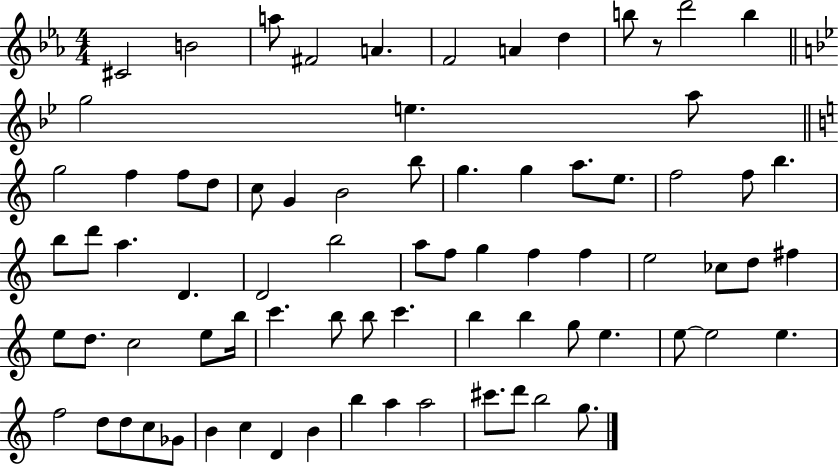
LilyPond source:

{
  \clef treble
  \numericTimeSignature
  \time 4/4
  \key ees \major
  cis'2 b'2 | a''8 fis'2 a'4. | f'2 a'4 d''4 | b''8 r8 d'''2 b''4 | \break \bar "||" \break \key bes \major g''2 e''4. a''8 | \bar "||" \break \key a \minor g''2 f''4 f''8 d''8 | c''8 g'4 b'2 b''8 | g''4. g''4 a''8. e''8. | f''2 f''8 b''4. | \break b''8 d'''8 a''4. d'4. | d'2 b''2 | a''8 f''8 g''4 f''4 f''4 | e''2 ces''8 d''8 fis''4 | \break e''8 d''8. c''2 e''8 b''16 | c'''4. b''8 b''8 c'''4. | b''4 b''4 g''8 e''4. | e''8~ e''2 e''4. | \break f''2 d''8 d''8 c''8 ges'8 | b'4 c''4 d'4 b'4 | b''4 a''4 a''2 | cis'''8. d'''8 b''2 g''8. | \break \bar "|."
}